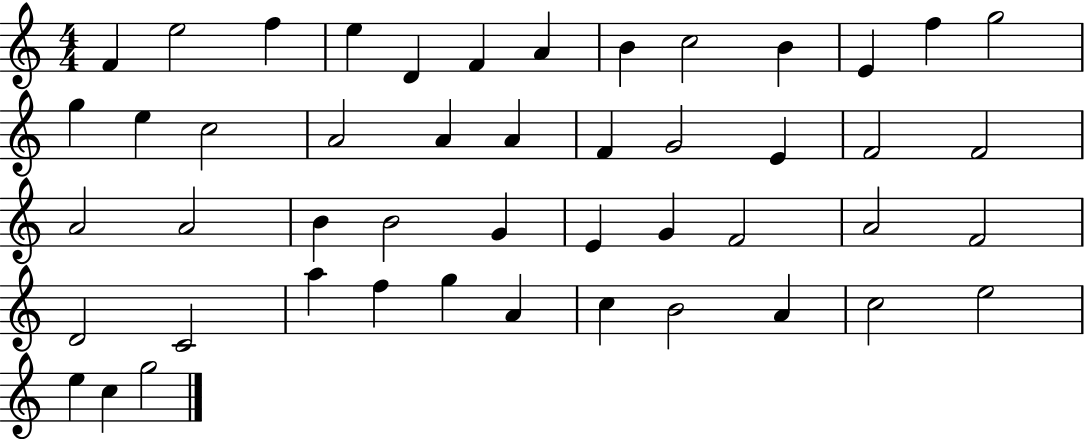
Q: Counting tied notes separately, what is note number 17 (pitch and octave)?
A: A4